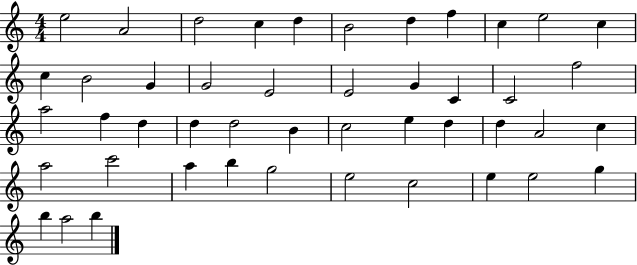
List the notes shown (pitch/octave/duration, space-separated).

E5/h A4/h D5/h C5/q D5/q B4/h D5/q F5/q C5/q E5/h C5/q C5/q B4/h G4/q G4/h E4/h E4/h G4/q C4/q C4/h F5/h A5/h F5/q D5/q D5/q D5/h B4/q C5/h E5/q D5/q D5/q A4/h C5/q A5/h C6/h A5/q B5/q G5/h E5/h C5/h E5/q E5/h G5/q B5/q A5/h B5/q